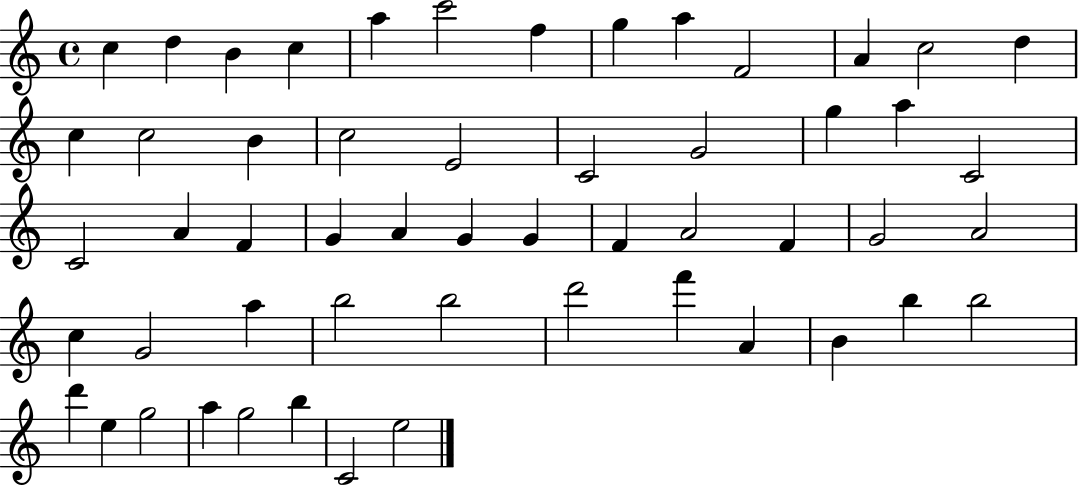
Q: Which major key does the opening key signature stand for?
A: C major